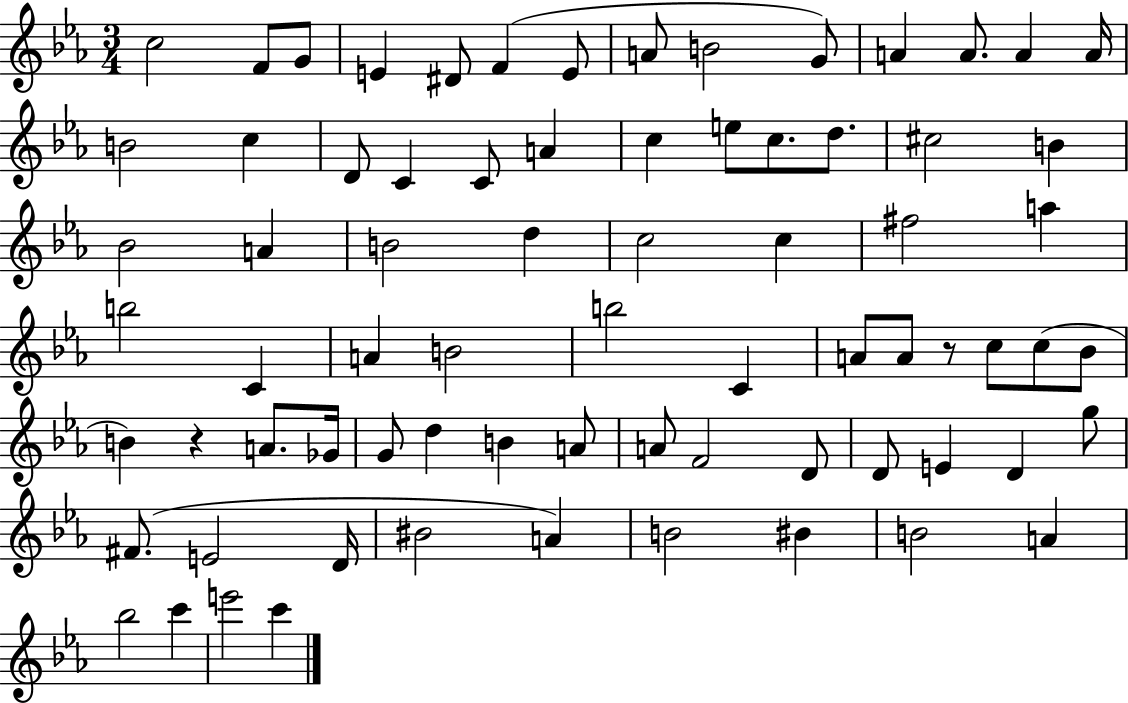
C5/h F4/e G4/e E4/q D#4/e F4/q E4/e A4/e B4/h G4/e A4/q A4/e. A4/q A4/s B4/h C5/q D4/e C4/q C4/e A4/q C5/q E5/e C5/e. D5/e. C#5/h B4/q Bb4/h A4/q B4/h D5/q C5/h C5/q F#5/h A5/q B5/h C4/q A4/q B4/h B5/h C4/q A4/e A4/e R/e C5/e C5/e Bb4/e B4/q R/q A4/e. Gb4/s G4/e D5/q B4/q A4/e A4/e F4/h D4/e D4/e E4/q D4/q G5/e F#4/e. E4/h D4/s B#4/h A4/q B4/h B#4/q B4/h A4/q Bb5/h C6/q E6/h C6/q